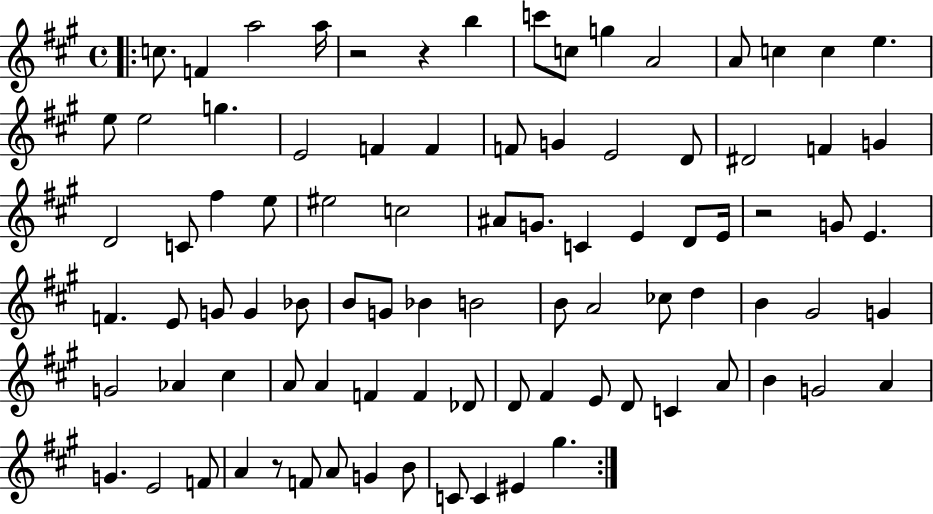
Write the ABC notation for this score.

X:1
T:
M:C
L:1/8
K:A
|: =c3/2 =F2 a4 a/2 | z4 z2 b2 | =c' =c =g2 A4 | A =c2 =c2 e3 |
e e4 =g3 | E4 =F2 =F2 | =F =G2 E4 D | ^D4 =F2 =G2 |
D4 =C f2 e | ^e4 =c4 | ^A =G3/2 =C2 E2 D E/2 | z4 =G E3 |
=F3 E =G =G2 _B | B =G _B2 =B4 | B A4 _c d2 | B2 G4 =G2 |
=G4 _A2 c2 | A A2 =F2 =F2 _D | D F2 E D =C2 A | B2 =G4 A2 |
=G3 E4 =F | A2 z =F A =G2 B | =C =C2 ^E2 g3 :|